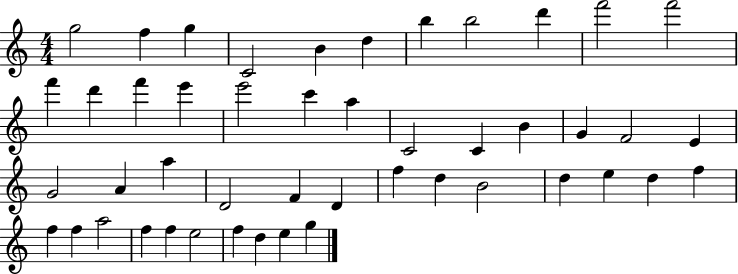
G5/h F5/q G5/q C4/h B4/q D5/q B5/q B5/h D6/q F6/h F6/h F6/q D6/q F6/q E6/q E6/h C6/q A5/q C4/h C4/q B4/q G4/q F4/h E4/q G4/h A4/q A5/q D4/h F4/q D4/q F5/q D5/q B4/h D5/q E5/q D5/q F5/q F5/q F5/q A5/h F5/q F5/q E5/h F5/q D5/q E5/q G5/q